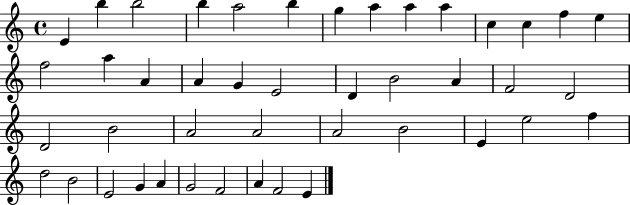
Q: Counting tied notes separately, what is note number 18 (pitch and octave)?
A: A4